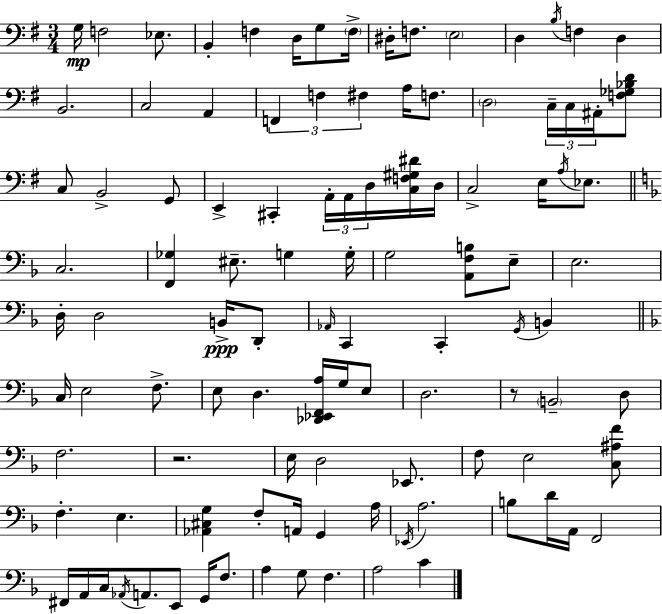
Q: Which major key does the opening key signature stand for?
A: G major